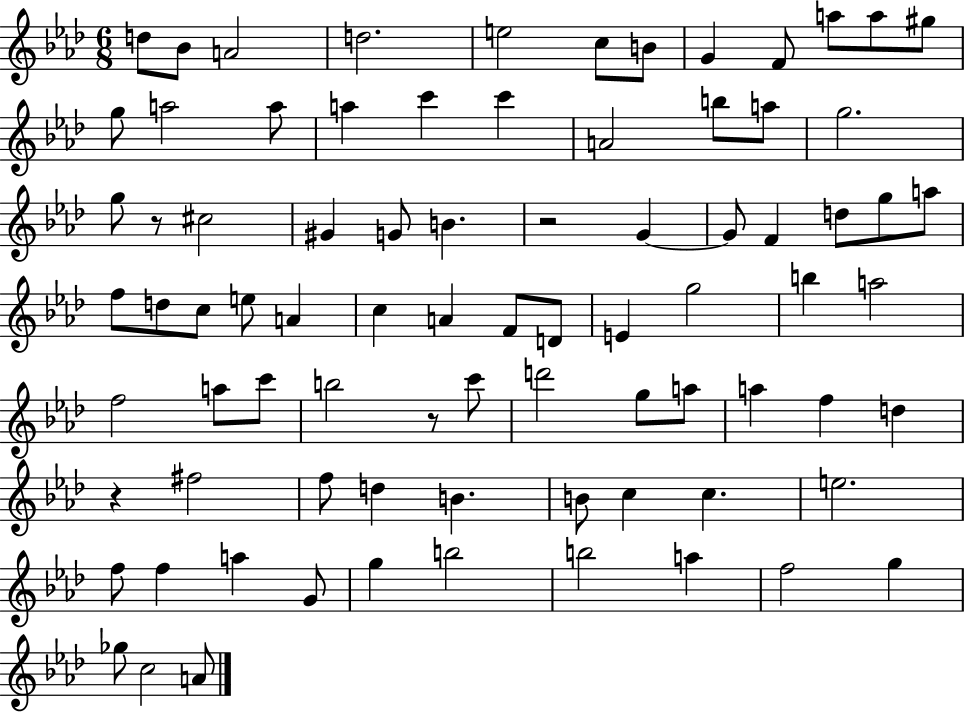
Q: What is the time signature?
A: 6/8